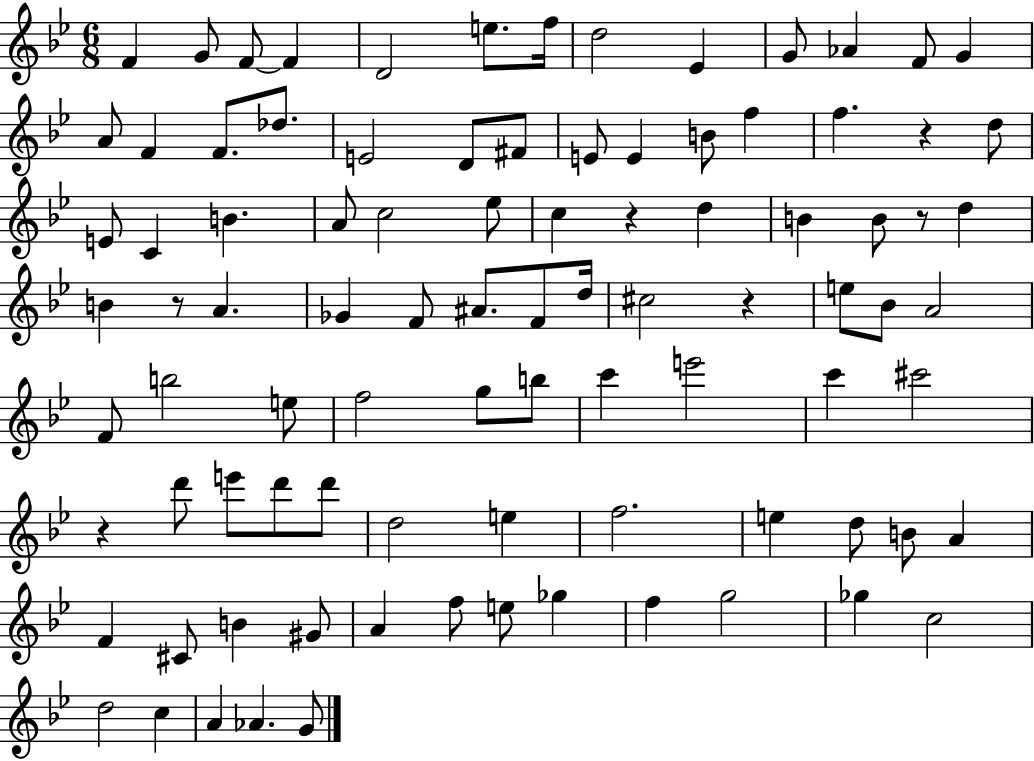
F4/q G4/e F4/e F4/q D4/h E5/e. F5/s D5/h Eb4/q G4/e Ab4/q F4/e G4/q A4/e F4/q F4/e. Db5/e. E4/h D4/e F#4/e E4/e E4/q B4/e F5/q F5/q. R/q D5/e E4/e C4/q B4/q. A4/e C5/h Eb5/e C5/q R/q D5/q B4/q B4/e R/e D5/q B4/q R/e A4/q. Gb4/q F4/e A#4/e. F4/e D5/s C#5/h R/q E5/e Bb4/e A4/h F4/e B5/h E5/e F5/h G5/e B5/e C6/q E6/h C6/q C#6/h R/q D6/e E6/e D6/e D6/e D5/h E5/q F5/h. E5/q D5/e B4/e A4/q F4/q C#4/e B4/q G#4/e A4/q F5/e E5/e Gb5/q F5/q G5/h Gb5/q C5/h D5/h C5/q A4/q Ab4/q. G4/e